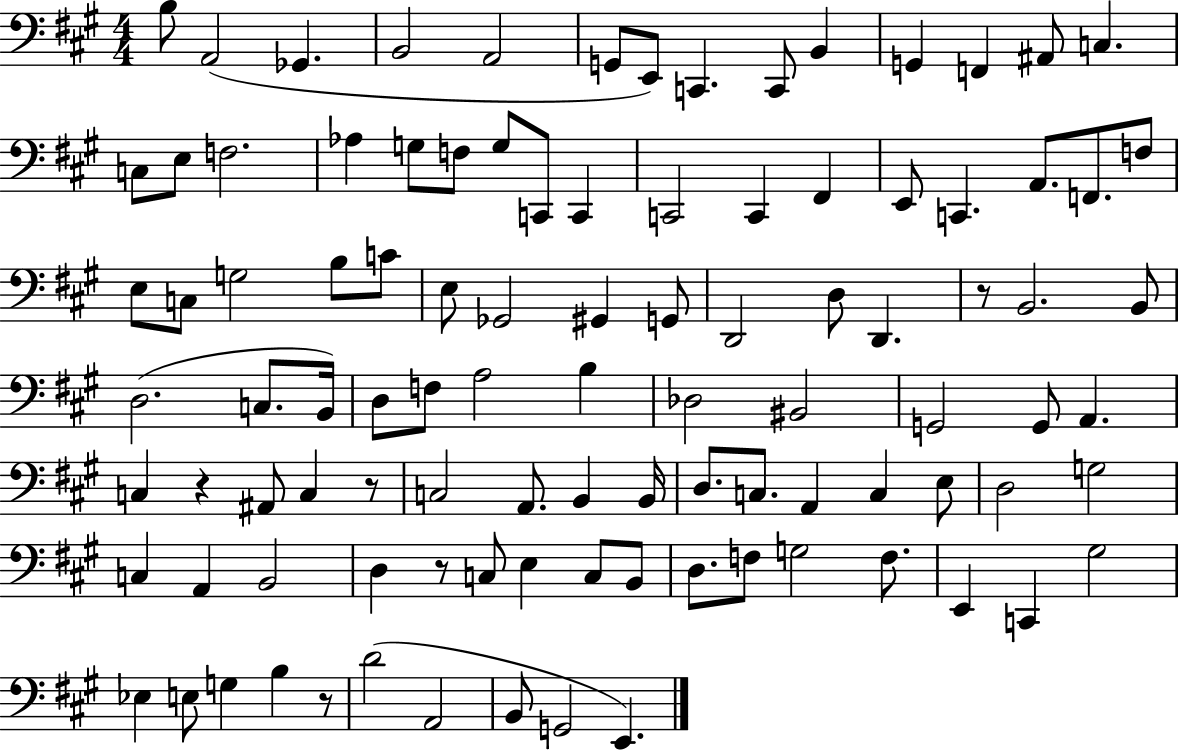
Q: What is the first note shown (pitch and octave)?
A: B3